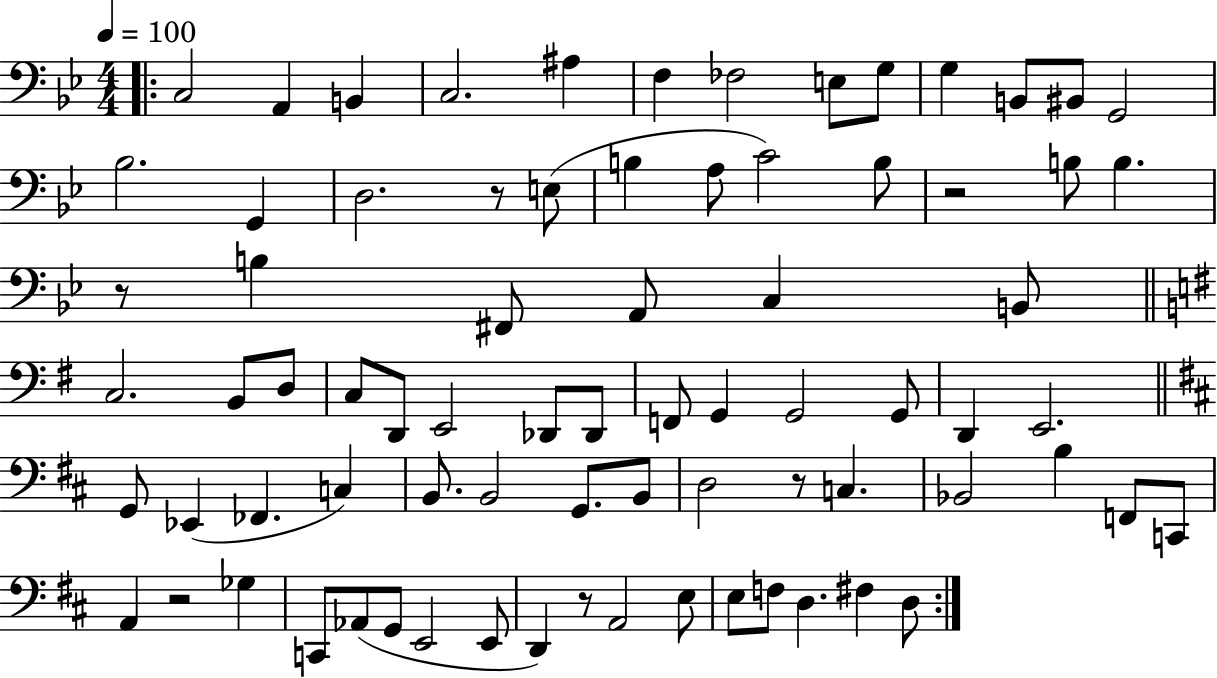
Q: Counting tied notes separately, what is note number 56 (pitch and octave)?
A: C2